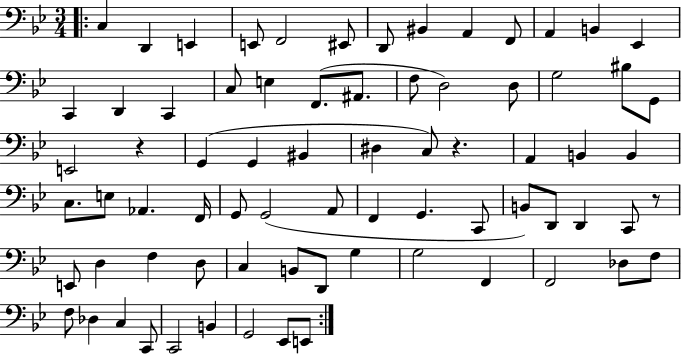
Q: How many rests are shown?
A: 3